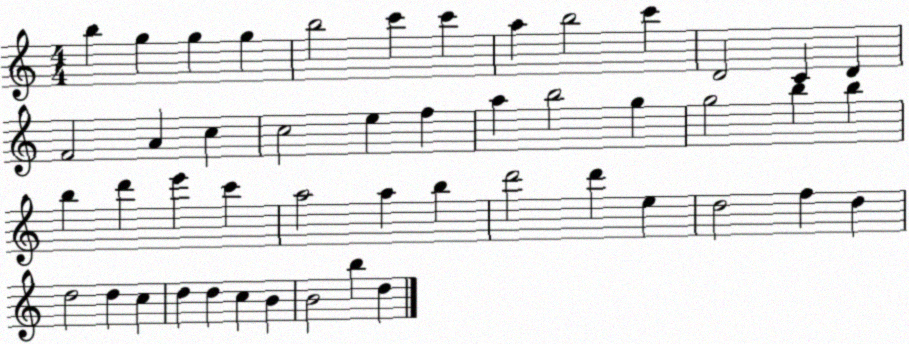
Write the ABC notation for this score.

X:1
T:
M:4/4
L:1/8
K:C
b2 g2 g2 g2 | b4 c'2 c'2 | a2 b4 c'2 | D4 C2 D2 |
F4 A2 c2 | c4 e2 f2 | a2 b4 g2 | g4 b2 b2 |
b2 d'2 e'2 c'2 | a4 a2 b2 | d'4 d'2 e2 | d4 f2 d2 |
d4 d2 c2 | d2 d2 c2 B2 | B4 b2 d2 |]